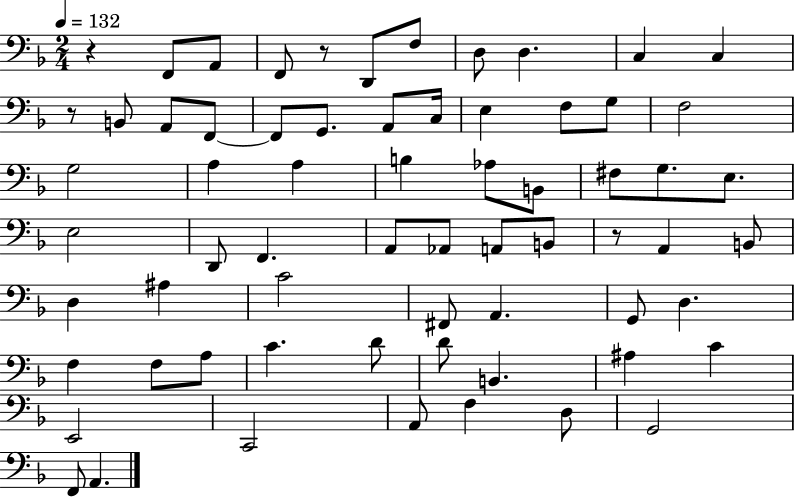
{
  \clef bass
  \numericTimeSignature
  \time 2/4
  \key f \major
  \tempo 4 = 132
  r4 f,8 a,8 | f,8 r8 d,8 f8 | d8 d4. | c4 c4 | \break r8 b,8 a,8 f,8~ | f,8 g,8. a,8 c16 | e4 f8 g8 | f2 | \break g2 | a4 a4 | b4 aes8 b,8 | fis8 g8. e8. | \break e2 | d,8 f,4. | a,8 aes,8 a,8 b,8 | r8 a,4 b,8 | \break d4 ais4 | c'2 | fis,8 a,4. | g,8 d4. | \break f4 f8 a8 | c'4. d'8 | d'8 b,4. | ais4 c'4 | \break e,2 | c,2 | a,8 f4 d8 | g,2 | \break f,8 a,4. | \bar "|."
}